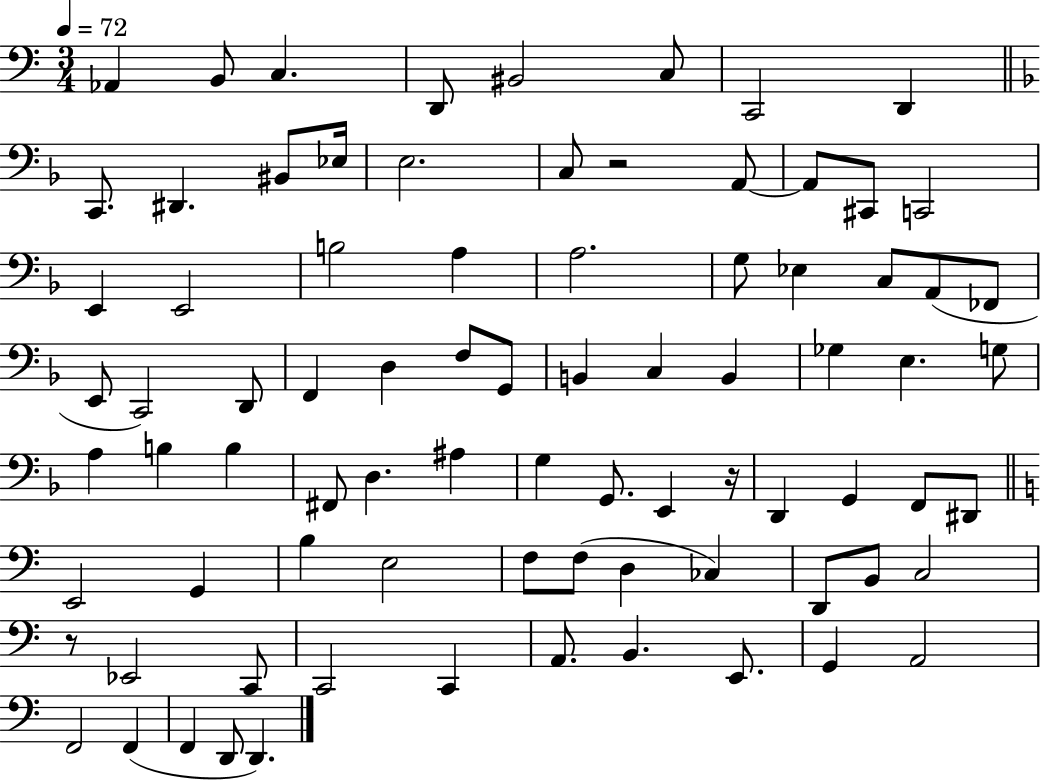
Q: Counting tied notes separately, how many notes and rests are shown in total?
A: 82